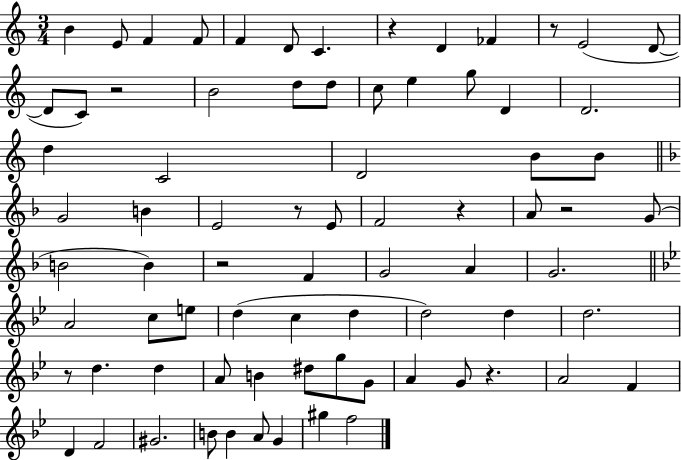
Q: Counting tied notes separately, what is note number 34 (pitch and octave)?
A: B4